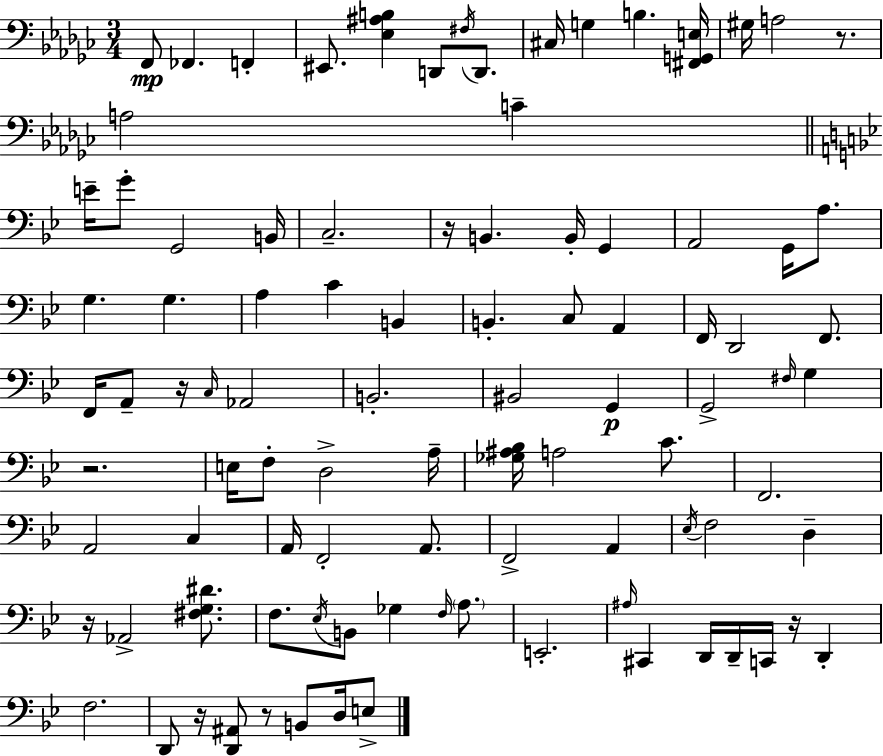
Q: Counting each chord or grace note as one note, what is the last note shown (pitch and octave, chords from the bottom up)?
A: E3